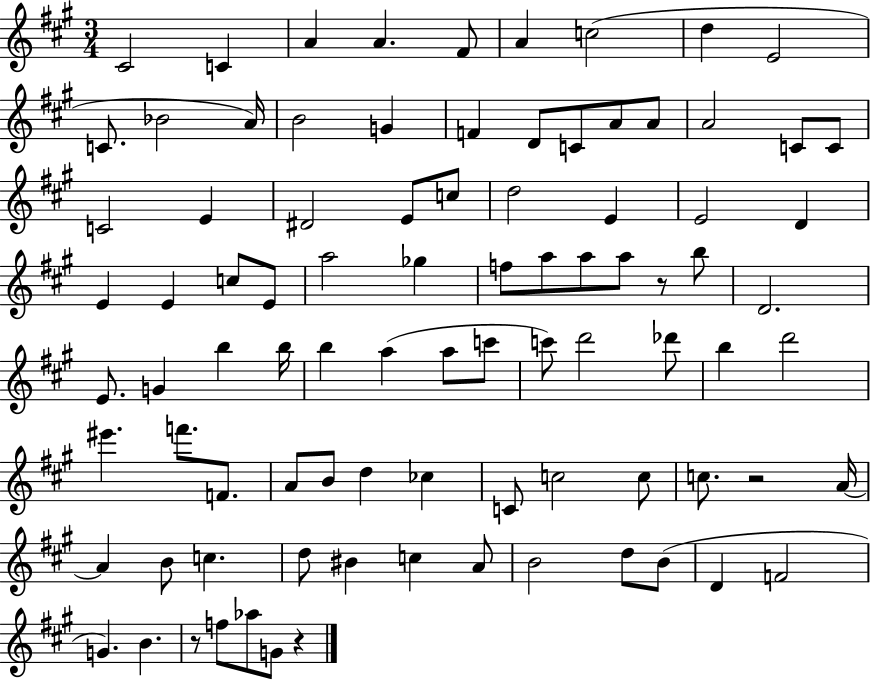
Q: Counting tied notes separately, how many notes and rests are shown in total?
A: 89